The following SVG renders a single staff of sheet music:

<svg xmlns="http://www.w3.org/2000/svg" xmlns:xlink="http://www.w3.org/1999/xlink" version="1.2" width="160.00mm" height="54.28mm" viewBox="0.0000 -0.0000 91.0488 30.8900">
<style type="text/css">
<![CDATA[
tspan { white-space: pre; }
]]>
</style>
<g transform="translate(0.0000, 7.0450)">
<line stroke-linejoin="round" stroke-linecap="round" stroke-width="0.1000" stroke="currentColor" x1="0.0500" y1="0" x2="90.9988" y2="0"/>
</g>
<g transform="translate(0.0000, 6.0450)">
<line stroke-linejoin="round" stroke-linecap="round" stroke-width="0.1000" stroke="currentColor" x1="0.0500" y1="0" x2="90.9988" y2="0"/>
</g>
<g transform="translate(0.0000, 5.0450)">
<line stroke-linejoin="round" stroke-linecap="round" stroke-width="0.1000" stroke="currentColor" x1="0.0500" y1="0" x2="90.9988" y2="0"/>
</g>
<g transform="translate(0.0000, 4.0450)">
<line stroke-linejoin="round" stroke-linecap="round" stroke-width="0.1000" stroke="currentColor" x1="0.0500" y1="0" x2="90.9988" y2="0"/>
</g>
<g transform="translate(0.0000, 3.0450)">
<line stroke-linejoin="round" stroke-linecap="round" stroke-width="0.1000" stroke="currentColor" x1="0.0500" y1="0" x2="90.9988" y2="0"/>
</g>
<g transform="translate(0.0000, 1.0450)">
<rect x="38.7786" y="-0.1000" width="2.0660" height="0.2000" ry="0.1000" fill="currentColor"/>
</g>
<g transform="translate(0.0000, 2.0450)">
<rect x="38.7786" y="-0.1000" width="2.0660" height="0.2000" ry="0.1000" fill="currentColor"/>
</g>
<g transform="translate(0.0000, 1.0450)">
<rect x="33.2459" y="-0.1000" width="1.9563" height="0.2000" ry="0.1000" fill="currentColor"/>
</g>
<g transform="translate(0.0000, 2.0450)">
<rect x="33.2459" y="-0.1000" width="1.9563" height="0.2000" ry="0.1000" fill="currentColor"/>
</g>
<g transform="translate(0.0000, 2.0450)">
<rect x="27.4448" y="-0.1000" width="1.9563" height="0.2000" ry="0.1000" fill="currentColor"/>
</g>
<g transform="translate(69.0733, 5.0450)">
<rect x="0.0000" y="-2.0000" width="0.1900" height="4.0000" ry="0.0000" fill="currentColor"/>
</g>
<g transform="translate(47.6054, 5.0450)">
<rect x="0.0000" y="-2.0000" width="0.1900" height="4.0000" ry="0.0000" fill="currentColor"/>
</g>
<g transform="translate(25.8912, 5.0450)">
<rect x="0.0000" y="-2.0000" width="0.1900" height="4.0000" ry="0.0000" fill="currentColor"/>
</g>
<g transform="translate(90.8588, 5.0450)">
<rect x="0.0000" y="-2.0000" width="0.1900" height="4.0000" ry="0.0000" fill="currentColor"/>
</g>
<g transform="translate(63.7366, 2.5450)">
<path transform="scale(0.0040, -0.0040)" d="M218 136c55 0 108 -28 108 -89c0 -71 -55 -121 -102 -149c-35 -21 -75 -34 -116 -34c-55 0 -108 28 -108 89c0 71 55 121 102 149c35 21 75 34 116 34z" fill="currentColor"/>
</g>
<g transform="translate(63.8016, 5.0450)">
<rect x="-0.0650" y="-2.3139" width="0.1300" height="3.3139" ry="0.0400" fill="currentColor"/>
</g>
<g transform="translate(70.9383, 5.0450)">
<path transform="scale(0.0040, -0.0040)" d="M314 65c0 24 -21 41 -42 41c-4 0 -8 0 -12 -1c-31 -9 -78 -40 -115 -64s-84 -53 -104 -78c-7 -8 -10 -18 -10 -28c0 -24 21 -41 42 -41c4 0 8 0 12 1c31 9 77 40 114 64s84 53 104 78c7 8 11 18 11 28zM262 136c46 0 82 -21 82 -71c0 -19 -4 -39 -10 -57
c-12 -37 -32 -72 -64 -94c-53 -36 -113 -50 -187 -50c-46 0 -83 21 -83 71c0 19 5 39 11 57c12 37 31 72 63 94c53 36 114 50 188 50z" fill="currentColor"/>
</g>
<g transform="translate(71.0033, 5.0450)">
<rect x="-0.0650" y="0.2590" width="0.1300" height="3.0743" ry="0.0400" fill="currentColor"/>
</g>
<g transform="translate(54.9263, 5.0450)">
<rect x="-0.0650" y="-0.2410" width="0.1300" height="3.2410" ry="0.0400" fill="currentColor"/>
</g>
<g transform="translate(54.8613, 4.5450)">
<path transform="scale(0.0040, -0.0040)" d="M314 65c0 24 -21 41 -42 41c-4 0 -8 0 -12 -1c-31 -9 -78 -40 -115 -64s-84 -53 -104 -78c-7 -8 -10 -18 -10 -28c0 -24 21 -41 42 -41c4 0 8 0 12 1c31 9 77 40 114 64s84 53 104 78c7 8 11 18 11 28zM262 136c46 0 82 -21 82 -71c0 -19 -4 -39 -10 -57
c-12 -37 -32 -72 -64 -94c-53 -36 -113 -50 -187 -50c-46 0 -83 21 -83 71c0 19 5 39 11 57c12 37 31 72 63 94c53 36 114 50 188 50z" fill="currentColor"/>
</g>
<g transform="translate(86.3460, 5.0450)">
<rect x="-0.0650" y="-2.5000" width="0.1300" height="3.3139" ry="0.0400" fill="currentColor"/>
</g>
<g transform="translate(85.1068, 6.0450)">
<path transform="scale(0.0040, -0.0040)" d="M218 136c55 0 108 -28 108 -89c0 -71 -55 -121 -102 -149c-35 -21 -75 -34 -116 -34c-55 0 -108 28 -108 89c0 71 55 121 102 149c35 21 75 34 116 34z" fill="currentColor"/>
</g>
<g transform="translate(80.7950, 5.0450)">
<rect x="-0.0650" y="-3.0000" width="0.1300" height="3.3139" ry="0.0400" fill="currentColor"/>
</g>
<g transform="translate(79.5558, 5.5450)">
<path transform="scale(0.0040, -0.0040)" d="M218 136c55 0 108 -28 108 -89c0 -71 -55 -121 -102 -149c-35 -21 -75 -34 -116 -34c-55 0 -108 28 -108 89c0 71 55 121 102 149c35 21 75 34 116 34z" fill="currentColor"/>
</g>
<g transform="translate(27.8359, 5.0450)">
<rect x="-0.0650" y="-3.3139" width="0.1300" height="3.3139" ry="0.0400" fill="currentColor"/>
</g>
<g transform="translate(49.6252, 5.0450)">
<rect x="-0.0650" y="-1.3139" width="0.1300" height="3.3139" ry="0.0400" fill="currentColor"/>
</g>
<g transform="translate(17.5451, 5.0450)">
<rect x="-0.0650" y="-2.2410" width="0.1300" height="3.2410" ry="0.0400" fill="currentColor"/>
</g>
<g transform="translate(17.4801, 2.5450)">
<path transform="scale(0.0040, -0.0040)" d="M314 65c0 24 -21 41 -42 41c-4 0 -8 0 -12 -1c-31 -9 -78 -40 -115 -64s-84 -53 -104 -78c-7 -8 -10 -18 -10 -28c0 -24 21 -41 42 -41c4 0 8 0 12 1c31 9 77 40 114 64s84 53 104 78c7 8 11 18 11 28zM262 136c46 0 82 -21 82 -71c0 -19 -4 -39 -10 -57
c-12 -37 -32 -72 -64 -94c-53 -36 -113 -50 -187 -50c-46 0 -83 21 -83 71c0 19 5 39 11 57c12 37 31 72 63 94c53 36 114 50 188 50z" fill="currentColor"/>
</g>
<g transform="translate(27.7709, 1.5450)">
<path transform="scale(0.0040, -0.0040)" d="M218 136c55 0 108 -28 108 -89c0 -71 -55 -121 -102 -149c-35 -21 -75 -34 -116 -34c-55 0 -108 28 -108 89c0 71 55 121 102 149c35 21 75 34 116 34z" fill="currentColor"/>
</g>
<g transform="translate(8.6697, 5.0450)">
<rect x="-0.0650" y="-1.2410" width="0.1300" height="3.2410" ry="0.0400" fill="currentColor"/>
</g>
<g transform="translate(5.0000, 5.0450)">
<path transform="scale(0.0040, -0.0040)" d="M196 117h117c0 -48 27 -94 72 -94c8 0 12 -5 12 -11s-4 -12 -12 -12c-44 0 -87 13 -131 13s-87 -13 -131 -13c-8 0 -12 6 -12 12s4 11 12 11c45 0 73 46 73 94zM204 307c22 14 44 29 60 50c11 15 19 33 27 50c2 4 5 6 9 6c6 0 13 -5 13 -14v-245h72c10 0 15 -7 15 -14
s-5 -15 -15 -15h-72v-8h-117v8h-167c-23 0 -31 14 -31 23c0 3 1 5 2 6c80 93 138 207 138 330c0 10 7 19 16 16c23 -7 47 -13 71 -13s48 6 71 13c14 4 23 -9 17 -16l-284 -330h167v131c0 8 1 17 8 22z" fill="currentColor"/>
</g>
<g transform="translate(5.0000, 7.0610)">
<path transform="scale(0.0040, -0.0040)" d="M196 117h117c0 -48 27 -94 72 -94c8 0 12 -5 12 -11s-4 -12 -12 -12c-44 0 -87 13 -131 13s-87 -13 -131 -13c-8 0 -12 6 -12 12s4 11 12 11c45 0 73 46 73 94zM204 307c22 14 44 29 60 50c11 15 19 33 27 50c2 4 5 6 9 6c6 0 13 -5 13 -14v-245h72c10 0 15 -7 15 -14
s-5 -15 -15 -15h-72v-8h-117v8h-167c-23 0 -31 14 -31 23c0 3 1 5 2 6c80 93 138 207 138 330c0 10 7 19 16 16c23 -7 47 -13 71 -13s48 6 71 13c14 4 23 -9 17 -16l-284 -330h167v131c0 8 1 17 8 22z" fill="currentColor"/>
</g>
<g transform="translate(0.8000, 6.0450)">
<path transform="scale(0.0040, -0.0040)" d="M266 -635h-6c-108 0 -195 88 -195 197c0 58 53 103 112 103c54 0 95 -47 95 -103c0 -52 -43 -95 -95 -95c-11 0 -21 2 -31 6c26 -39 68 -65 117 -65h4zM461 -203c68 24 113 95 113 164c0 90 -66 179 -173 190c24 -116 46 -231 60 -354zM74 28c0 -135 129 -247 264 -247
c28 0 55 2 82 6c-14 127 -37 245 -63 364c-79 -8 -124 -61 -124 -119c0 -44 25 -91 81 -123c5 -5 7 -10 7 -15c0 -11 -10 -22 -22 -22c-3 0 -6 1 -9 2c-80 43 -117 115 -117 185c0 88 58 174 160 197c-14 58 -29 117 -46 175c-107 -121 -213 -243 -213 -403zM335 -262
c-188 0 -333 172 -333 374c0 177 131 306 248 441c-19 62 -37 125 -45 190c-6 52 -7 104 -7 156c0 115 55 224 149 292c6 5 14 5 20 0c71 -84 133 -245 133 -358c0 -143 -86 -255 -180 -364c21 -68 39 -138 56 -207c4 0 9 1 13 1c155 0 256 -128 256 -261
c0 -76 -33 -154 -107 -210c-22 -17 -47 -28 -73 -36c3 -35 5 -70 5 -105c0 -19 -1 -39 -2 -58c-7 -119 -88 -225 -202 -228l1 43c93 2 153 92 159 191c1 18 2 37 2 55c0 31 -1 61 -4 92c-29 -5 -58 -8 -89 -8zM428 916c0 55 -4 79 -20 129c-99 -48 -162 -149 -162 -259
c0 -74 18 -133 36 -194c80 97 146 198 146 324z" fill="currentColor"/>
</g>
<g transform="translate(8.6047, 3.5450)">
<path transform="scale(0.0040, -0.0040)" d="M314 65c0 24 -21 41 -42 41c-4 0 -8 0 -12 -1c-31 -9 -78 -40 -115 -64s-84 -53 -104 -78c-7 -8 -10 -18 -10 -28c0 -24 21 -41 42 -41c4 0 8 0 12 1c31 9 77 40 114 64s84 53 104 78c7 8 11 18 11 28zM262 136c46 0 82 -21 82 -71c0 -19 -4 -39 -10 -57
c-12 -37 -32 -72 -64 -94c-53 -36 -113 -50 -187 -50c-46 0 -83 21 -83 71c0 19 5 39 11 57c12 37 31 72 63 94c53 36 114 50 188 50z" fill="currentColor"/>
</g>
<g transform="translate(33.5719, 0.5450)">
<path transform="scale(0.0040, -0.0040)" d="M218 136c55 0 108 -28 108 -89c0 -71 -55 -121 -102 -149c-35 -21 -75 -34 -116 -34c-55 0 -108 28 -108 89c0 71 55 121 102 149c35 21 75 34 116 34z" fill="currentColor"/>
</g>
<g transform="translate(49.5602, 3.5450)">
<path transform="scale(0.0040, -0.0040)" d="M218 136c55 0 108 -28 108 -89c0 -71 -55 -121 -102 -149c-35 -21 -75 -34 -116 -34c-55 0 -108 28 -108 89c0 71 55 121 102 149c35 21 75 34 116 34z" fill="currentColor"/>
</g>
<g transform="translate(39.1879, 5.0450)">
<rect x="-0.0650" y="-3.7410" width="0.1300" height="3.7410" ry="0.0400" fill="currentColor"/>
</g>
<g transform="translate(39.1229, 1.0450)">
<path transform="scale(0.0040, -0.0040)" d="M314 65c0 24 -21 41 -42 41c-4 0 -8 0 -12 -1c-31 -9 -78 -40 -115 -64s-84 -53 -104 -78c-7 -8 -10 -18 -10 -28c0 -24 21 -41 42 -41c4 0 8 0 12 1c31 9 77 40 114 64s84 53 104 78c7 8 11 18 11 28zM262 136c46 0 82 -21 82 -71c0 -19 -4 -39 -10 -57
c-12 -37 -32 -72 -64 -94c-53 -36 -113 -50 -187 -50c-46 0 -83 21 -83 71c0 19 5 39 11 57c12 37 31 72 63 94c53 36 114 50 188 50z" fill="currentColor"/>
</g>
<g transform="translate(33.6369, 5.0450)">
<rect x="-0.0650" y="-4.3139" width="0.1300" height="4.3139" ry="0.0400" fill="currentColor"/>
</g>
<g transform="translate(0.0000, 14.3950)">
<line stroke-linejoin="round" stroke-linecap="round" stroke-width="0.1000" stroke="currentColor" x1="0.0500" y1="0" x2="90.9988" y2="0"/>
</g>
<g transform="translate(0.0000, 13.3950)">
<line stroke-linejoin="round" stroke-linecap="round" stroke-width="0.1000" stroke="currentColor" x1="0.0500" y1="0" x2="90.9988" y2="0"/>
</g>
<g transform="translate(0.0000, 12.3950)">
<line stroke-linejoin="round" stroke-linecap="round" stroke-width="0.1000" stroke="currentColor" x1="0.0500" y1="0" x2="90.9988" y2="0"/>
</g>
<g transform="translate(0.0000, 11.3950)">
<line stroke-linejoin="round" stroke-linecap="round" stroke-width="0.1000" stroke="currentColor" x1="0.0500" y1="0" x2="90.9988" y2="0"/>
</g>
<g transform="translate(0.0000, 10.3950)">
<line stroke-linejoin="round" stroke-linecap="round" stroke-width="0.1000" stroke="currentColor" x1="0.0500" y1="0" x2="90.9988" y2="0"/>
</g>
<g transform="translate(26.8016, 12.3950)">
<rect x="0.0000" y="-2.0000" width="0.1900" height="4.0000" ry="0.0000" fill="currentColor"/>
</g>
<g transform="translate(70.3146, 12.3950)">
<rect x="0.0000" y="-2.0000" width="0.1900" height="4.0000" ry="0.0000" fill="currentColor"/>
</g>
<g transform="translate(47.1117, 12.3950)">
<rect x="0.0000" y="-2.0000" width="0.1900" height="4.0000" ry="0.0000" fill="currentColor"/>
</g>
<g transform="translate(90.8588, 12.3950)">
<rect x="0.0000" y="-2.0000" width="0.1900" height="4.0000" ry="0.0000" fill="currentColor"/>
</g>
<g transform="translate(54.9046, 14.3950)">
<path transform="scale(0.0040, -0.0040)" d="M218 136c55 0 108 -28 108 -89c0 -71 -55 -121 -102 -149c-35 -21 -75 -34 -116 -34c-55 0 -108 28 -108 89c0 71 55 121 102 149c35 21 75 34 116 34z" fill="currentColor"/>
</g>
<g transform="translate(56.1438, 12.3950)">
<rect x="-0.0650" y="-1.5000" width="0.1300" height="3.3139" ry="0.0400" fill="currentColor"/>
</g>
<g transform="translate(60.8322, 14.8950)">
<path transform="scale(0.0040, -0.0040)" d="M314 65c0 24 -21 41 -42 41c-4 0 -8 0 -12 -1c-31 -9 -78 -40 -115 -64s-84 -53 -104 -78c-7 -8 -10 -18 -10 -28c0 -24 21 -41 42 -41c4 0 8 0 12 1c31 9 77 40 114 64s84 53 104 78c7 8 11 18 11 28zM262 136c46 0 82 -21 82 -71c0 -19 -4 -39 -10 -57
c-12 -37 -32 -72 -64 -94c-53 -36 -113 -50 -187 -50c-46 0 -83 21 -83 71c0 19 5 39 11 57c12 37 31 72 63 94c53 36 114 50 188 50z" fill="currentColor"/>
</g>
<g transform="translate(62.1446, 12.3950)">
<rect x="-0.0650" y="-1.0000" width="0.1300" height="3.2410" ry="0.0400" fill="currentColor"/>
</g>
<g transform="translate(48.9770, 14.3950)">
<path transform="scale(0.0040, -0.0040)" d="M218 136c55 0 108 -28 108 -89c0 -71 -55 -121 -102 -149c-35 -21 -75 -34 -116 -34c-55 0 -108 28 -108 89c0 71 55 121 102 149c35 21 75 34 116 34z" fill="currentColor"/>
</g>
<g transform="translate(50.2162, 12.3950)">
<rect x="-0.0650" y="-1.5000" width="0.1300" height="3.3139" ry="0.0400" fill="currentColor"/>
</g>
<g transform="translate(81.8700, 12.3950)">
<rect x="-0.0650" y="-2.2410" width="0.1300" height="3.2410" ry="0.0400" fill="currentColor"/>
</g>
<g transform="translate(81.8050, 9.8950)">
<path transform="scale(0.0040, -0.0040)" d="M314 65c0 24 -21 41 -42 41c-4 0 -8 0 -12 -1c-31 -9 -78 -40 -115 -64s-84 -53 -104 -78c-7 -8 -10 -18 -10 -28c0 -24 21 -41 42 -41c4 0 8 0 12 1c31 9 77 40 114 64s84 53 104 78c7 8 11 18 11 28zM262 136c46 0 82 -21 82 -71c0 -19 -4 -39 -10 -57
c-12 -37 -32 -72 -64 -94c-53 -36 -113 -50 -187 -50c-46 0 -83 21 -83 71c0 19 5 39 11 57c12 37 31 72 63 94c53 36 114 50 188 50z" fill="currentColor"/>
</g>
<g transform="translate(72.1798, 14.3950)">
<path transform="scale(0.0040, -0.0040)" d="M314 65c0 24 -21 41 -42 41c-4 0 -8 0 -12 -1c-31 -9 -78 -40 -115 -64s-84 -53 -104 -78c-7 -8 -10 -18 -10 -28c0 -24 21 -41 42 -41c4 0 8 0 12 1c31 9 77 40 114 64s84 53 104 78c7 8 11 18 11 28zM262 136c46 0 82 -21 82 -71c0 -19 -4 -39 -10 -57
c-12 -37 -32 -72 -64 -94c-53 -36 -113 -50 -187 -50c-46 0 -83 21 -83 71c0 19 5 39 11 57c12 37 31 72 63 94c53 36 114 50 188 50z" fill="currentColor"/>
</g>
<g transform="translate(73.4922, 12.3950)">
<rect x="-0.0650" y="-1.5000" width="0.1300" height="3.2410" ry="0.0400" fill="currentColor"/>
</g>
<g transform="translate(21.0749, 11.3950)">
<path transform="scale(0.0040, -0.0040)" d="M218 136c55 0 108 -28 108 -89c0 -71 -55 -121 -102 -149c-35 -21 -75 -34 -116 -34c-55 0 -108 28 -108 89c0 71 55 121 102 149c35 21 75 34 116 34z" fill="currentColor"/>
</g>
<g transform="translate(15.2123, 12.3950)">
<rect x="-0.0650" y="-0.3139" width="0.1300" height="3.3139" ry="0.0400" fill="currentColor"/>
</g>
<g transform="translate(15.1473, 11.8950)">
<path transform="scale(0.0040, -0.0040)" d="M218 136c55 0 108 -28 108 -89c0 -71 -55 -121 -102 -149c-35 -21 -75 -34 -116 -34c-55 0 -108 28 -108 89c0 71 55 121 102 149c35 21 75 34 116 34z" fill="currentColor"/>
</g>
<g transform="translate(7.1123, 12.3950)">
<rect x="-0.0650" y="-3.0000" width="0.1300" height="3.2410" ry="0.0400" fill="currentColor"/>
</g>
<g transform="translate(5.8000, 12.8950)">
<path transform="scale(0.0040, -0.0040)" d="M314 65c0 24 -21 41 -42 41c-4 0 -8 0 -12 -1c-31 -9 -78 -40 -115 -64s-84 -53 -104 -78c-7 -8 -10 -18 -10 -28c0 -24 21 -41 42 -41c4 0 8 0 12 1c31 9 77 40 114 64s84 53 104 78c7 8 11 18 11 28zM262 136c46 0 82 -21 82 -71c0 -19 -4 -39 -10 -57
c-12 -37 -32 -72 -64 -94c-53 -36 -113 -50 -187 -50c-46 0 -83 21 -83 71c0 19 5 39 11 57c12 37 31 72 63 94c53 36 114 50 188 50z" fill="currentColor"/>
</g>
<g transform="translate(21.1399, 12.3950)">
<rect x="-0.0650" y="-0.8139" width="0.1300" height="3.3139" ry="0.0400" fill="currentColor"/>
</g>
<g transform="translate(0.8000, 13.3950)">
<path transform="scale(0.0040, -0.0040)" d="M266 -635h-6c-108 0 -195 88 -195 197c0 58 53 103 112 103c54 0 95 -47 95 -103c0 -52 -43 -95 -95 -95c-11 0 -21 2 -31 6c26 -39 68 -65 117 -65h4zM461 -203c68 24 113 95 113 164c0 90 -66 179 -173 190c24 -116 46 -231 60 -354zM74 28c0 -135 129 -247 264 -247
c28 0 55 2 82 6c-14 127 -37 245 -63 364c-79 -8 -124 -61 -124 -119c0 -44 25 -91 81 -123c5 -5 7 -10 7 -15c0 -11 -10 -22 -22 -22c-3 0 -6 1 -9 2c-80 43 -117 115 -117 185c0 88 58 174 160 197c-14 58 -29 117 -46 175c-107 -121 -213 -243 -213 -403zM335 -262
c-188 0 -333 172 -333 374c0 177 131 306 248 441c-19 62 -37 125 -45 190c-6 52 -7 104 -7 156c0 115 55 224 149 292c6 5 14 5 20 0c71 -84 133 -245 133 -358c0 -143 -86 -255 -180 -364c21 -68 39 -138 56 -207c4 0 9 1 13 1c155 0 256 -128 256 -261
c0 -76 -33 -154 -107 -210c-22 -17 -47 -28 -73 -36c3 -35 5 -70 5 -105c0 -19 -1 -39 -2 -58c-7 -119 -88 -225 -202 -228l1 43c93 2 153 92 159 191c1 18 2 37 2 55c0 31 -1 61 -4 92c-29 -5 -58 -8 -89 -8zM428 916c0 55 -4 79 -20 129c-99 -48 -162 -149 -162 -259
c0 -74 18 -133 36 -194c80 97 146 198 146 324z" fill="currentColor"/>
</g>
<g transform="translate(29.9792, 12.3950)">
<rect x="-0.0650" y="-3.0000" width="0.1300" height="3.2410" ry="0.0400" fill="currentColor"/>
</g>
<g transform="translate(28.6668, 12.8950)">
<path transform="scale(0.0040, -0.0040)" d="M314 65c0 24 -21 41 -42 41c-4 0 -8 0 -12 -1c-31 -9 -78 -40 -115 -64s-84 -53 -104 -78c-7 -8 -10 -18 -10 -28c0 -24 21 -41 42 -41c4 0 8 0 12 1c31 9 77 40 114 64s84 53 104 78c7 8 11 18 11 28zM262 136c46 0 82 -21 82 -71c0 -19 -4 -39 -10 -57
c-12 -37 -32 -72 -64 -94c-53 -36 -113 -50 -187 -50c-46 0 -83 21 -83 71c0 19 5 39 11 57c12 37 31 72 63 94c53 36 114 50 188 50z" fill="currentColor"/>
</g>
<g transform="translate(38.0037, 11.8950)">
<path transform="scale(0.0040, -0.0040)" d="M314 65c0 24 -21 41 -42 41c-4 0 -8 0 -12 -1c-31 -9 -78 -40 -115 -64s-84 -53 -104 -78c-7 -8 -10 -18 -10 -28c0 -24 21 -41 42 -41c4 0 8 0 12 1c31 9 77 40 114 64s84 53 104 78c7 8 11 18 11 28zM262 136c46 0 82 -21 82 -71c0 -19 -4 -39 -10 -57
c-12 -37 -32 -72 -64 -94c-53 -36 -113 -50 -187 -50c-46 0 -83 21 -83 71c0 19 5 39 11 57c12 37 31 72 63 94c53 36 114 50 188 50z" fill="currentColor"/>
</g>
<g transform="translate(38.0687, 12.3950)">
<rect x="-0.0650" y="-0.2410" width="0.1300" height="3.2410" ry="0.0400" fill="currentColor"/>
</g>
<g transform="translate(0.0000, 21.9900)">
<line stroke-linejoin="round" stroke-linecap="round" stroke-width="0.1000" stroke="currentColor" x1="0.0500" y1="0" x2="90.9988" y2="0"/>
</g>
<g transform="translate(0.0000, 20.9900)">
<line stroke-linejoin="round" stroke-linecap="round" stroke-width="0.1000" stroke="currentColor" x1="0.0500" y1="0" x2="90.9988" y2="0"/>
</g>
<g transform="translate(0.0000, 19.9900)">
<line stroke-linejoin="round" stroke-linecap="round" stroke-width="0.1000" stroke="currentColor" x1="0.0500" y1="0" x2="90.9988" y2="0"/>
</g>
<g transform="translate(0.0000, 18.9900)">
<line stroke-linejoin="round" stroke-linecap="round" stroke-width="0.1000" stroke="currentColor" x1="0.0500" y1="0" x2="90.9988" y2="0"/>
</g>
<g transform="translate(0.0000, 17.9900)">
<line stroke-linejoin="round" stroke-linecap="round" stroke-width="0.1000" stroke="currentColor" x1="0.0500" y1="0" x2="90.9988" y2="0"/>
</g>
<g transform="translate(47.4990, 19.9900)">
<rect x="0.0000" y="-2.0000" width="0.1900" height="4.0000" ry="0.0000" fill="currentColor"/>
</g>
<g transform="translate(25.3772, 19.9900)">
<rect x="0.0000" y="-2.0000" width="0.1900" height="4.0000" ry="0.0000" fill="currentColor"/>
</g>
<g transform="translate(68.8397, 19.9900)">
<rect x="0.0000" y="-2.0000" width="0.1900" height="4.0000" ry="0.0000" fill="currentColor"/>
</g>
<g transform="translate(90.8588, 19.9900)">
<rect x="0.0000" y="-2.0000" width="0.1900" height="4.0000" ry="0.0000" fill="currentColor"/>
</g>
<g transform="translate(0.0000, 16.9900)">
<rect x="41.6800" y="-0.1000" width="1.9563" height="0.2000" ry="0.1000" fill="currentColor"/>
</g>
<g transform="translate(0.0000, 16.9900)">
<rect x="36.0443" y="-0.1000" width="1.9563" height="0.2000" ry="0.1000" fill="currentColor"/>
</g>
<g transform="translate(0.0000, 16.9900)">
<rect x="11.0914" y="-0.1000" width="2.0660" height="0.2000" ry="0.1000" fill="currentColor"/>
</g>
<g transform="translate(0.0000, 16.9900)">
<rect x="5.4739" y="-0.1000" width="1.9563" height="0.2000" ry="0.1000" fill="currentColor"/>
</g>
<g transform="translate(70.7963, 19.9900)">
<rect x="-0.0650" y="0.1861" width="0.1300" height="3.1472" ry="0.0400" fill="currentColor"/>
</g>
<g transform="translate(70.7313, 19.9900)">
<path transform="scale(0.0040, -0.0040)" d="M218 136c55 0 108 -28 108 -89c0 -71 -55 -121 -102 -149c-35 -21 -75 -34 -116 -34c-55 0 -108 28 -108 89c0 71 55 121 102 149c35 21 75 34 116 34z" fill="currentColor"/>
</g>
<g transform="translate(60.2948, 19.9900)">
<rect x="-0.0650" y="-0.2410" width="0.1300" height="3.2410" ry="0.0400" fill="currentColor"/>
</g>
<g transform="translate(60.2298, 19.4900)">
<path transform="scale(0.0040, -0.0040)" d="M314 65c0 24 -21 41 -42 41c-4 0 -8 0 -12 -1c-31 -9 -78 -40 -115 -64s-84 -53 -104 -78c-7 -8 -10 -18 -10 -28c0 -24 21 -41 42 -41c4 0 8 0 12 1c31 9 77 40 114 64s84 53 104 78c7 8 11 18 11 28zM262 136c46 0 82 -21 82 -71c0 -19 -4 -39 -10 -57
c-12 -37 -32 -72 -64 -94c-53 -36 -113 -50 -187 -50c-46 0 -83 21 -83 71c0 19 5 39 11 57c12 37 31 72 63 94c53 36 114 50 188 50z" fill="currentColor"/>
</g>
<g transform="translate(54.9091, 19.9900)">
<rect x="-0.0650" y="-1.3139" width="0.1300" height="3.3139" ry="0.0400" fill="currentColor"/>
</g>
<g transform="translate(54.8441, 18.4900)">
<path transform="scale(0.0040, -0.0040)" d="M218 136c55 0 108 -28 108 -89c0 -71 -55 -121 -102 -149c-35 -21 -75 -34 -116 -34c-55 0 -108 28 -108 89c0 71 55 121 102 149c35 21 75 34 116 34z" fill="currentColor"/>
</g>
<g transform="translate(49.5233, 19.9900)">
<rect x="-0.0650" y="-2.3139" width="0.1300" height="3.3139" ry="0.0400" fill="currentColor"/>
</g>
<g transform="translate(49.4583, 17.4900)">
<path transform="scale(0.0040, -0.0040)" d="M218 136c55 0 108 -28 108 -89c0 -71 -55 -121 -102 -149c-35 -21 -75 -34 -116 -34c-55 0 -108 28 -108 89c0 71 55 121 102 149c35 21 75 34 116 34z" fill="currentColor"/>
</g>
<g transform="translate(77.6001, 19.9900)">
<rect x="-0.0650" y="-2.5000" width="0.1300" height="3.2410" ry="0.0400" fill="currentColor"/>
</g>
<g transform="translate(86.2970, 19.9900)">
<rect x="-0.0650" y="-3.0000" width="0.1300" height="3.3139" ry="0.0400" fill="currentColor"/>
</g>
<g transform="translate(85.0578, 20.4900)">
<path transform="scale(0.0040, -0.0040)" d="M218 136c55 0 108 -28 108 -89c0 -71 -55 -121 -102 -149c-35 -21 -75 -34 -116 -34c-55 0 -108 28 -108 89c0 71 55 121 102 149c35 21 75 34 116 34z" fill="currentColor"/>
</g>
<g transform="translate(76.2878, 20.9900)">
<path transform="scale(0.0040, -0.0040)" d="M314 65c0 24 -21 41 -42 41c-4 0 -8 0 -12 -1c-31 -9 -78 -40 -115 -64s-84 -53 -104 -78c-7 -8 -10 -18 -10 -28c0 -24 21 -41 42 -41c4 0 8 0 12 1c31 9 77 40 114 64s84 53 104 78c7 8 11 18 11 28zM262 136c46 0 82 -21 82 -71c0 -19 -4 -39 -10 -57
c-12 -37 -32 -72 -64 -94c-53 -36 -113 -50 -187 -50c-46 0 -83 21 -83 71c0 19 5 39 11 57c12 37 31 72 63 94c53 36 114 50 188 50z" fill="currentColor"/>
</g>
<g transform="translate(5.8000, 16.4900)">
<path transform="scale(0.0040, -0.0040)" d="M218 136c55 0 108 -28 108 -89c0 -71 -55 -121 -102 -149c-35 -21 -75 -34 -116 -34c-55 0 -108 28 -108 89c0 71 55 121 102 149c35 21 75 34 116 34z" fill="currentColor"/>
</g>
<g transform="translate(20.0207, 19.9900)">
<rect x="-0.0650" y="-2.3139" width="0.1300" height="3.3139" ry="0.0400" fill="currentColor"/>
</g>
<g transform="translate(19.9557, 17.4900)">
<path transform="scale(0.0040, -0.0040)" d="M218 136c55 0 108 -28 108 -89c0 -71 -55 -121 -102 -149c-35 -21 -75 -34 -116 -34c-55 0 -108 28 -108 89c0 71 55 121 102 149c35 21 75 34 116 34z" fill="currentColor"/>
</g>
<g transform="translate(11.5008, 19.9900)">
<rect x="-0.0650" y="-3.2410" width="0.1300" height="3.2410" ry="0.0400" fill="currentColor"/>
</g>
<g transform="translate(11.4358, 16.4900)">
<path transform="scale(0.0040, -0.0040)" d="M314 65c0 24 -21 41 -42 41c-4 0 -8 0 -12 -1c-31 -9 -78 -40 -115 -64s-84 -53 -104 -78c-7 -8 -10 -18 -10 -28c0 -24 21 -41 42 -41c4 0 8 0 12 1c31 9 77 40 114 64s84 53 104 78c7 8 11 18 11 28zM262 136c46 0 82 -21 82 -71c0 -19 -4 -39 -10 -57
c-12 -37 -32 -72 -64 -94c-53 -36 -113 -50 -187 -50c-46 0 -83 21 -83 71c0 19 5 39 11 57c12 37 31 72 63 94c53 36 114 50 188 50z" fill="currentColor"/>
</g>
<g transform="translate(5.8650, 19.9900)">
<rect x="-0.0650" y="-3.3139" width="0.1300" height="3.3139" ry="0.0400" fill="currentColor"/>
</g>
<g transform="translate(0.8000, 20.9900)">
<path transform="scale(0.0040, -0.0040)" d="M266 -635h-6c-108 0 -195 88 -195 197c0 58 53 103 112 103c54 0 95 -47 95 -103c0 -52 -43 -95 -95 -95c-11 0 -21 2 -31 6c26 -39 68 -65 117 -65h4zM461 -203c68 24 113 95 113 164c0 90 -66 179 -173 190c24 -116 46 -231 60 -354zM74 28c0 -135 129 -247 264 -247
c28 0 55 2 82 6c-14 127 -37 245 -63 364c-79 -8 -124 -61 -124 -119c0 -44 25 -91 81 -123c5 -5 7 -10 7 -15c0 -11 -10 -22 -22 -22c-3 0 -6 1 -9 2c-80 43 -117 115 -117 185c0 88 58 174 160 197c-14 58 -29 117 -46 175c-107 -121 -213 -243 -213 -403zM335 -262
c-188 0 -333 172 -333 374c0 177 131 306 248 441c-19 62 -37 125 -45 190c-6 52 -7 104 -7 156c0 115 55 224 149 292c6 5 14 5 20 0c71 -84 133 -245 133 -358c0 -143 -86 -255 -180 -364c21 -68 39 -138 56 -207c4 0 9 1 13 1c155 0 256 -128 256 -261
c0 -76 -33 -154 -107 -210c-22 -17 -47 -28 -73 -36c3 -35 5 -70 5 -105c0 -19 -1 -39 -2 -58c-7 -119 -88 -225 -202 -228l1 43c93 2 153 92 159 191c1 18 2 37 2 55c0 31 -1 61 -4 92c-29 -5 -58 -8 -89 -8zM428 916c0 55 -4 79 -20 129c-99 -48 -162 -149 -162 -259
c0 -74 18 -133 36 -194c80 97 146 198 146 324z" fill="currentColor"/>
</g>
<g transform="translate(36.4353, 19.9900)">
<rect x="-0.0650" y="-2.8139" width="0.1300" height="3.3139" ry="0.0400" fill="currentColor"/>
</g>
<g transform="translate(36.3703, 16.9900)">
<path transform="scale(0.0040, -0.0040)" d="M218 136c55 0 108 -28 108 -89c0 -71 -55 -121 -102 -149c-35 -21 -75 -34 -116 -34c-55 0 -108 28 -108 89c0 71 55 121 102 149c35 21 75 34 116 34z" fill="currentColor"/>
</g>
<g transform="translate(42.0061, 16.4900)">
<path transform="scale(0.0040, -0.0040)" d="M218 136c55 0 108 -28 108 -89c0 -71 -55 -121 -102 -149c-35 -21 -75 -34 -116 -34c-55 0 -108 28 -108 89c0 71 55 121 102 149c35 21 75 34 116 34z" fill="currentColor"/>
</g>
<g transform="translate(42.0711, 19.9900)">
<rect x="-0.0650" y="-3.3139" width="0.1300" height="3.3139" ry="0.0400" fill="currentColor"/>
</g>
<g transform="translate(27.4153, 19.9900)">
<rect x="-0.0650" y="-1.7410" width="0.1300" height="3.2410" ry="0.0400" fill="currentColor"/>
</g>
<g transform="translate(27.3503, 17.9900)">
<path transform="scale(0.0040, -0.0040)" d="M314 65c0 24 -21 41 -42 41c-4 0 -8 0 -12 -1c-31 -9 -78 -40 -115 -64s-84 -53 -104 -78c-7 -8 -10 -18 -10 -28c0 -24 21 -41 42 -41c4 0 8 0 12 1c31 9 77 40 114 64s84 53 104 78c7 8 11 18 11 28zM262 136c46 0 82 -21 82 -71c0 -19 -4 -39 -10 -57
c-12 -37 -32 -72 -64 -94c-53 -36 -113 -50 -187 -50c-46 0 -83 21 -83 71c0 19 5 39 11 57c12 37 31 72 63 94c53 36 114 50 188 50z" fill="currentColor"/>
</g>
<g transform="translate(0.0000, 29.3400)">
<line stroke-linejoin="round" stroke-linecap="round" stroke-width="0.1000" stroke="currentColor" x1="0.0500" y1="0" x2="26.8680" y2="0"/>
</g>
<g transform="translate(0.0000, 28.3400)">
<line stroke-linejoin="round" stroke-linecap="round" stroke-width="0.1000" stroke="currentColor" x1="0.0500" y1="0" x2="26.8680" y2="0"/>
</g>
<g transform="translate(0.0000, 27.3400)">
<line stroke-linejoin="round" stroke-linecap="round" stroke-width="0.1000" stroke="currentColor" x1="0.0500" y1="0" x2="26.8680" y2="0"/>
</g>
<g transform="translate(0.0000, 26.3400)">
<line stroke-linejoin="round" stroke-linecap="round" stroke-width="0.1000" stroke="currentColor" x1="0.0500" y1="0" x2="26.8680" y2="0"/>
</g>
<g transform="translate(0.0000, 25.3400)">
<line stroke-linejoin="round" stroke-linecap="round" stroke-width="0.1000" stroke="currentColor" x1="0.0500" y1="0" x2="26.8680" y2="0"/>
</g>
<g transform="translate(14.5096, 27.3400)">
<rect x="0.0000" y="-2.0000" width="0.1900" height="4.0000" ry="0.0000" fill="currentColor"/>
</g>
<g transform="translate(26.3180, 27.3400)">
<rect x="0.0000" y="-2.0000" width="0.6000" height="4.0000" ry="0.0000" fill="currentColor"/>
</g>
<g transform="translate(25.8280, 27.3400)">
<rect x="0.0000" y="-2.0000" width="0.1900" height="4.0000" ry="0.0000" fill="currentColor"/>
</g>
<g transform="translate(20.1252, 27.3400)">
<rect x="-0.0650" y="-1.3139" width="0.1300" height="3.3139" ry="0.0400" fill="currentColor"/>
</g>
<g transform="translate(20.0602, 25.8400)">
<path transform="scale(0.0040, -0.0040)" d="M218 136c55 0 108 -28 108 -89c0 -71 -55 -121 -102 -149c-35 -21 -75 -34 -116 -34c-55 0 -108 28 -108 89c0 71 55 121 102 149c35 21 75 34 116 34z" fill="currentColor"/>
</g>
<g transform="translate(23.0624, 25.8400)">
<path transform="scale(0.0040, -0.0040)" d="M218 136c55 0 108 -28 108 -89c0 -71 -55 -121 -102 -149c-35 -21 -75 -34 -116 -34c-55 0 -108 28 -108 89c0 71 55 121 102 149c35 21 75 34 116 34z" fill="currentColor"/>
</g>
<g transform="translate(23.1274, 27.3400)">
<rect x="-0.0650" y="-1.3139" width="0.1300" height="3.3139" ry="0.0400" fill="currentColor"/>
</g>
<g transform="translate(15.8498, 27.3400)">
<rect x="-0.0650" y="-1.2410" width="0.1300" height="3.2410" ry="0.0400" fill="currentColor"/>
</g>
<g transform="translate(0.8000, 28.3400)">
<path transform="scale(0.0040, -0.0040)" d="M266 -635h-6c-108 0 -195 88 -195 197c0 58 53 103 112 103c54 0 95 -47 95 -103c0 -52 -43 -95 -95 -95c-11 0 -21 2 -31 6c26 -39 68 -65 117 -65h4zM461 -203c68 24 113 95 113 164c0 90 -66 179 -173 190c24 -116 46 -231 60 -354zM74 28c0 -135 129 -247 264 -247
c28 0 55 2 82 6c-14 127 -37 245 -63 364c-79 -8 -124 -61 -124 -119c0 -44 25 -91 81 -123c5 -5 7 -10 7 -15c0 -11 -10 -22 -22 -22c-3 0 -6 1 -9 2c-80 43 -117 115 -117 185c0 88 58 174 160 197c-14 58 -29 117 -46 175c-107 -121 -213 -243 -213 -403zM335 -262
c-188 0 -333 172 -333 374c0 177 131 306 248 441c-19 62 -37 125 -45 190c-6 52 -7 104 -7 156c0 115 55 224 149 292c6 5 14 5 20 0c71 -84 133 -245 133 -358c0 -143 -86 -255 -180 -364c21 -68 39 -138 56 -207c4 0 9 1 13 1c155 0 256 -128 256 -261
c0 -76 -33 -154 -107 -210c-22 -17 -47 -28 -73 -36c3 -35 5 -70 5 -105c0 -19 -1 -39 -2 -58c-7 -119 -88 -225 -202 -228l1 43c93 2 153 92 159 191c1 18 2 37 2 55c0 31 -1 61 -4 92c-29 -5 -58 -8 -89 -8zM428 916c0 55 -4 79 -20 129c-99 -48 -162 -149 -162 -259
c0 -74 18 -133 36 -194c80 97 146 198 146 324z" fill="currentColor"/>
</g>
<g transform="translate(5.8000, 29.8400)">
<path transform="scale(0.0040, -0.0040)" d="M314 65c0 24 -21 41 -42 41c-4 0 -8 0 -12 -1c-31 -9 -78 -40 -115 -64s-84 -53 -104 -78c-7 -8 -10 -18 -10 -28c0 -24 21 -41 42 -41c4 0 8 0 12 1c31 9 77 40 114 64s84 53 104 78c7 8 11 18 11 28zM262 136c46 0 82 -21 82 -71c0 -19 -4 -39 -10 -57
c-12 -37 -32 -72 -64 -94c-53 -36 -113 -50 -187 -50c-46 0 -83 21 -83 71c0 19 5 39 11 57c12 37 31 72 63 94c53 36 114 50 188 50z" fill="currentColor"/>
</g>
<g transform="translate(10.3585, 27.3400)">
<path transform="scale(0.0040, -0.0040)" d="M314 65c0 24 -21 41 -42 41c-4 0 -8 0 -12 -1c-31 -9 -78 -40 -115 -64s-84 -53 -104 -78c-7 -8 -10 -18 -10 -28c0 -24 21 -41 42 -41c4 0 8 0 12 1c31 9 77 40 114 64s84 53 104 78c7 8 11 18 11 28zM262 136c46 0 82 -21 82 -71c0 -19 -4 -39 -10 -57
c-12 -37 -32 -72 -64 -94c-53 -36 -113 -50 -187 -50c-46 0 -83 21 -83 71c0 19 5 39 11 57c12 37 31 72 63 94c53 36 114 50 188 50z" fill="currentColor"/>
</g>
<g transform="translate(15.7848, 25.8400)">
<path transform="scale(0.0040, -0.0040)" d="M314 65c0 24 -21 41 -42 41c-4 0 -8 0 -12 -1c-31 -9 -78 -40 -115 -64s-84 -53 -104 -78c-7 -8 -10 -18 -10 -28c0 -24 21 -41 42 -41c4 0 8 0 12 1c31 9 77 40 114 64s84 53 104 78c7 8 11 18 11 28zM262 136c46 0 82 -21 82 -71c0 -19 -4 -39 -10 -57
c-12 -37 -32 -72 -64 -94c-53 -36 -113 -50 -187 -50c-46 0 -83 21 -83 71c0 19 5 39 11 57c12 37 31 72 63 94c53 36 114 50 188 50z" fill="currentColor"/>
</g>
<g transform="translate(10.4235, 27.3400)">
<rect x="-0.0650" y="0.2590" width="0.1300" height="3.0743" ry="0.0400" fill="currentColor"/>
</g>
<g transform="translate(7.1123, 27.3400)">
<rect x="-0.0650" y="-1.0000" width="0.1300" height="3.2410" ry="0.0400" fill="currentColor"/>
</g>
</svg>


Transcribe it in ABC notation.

X:1
T:
M:4/4
L:1/8
K:C
e4 g4 | b2 d'2 c'4 | e2 c4 g2 | B4 A2 G2 |
A4 c2 d2 | A4 c4 | E2 E2 D4 | E4 g4 |
b2 b4 g2 | f4 a2 b2 | g2 e2 c4 | B2 G4 A2 |
D4 B4 | e4 e2 e2 |]